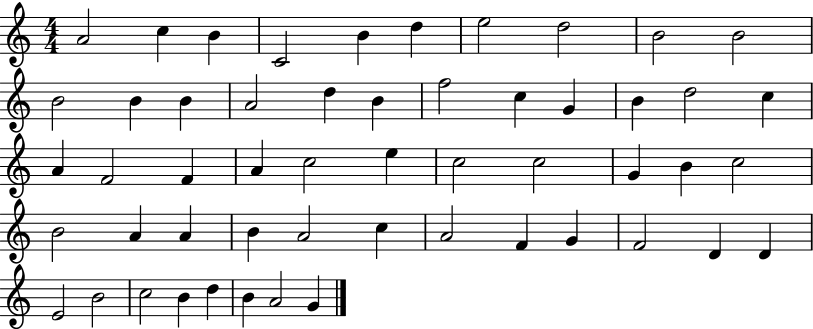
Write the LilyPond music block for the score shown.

{
  \clef treble
  \numericTimeSignature
  \time 4/4
  \key c \major
  a'2 c''4 b'4 | c'2 b'4 d''4 | e''2 d''2 | b'2 b'2 | \break b'2 b'4 b'4 | a'2 d''4 b'4 | f''2 c''4 g'4 | b'4 d''2 c''4 | \break a'4 f'2 f'4 | a'4 c''2 e''4 | c''2 c''2 | g'4 b'4 c''2 | \break b'2 a'4 a'4 | b'4 a'2 c''4 | a'2 f'4 g'4 | f'2 d'4 d'4 | \break e'2 b'2 | c''2 b'4 d''4 | b'4 a'2 g'4 | \bar "|."
}